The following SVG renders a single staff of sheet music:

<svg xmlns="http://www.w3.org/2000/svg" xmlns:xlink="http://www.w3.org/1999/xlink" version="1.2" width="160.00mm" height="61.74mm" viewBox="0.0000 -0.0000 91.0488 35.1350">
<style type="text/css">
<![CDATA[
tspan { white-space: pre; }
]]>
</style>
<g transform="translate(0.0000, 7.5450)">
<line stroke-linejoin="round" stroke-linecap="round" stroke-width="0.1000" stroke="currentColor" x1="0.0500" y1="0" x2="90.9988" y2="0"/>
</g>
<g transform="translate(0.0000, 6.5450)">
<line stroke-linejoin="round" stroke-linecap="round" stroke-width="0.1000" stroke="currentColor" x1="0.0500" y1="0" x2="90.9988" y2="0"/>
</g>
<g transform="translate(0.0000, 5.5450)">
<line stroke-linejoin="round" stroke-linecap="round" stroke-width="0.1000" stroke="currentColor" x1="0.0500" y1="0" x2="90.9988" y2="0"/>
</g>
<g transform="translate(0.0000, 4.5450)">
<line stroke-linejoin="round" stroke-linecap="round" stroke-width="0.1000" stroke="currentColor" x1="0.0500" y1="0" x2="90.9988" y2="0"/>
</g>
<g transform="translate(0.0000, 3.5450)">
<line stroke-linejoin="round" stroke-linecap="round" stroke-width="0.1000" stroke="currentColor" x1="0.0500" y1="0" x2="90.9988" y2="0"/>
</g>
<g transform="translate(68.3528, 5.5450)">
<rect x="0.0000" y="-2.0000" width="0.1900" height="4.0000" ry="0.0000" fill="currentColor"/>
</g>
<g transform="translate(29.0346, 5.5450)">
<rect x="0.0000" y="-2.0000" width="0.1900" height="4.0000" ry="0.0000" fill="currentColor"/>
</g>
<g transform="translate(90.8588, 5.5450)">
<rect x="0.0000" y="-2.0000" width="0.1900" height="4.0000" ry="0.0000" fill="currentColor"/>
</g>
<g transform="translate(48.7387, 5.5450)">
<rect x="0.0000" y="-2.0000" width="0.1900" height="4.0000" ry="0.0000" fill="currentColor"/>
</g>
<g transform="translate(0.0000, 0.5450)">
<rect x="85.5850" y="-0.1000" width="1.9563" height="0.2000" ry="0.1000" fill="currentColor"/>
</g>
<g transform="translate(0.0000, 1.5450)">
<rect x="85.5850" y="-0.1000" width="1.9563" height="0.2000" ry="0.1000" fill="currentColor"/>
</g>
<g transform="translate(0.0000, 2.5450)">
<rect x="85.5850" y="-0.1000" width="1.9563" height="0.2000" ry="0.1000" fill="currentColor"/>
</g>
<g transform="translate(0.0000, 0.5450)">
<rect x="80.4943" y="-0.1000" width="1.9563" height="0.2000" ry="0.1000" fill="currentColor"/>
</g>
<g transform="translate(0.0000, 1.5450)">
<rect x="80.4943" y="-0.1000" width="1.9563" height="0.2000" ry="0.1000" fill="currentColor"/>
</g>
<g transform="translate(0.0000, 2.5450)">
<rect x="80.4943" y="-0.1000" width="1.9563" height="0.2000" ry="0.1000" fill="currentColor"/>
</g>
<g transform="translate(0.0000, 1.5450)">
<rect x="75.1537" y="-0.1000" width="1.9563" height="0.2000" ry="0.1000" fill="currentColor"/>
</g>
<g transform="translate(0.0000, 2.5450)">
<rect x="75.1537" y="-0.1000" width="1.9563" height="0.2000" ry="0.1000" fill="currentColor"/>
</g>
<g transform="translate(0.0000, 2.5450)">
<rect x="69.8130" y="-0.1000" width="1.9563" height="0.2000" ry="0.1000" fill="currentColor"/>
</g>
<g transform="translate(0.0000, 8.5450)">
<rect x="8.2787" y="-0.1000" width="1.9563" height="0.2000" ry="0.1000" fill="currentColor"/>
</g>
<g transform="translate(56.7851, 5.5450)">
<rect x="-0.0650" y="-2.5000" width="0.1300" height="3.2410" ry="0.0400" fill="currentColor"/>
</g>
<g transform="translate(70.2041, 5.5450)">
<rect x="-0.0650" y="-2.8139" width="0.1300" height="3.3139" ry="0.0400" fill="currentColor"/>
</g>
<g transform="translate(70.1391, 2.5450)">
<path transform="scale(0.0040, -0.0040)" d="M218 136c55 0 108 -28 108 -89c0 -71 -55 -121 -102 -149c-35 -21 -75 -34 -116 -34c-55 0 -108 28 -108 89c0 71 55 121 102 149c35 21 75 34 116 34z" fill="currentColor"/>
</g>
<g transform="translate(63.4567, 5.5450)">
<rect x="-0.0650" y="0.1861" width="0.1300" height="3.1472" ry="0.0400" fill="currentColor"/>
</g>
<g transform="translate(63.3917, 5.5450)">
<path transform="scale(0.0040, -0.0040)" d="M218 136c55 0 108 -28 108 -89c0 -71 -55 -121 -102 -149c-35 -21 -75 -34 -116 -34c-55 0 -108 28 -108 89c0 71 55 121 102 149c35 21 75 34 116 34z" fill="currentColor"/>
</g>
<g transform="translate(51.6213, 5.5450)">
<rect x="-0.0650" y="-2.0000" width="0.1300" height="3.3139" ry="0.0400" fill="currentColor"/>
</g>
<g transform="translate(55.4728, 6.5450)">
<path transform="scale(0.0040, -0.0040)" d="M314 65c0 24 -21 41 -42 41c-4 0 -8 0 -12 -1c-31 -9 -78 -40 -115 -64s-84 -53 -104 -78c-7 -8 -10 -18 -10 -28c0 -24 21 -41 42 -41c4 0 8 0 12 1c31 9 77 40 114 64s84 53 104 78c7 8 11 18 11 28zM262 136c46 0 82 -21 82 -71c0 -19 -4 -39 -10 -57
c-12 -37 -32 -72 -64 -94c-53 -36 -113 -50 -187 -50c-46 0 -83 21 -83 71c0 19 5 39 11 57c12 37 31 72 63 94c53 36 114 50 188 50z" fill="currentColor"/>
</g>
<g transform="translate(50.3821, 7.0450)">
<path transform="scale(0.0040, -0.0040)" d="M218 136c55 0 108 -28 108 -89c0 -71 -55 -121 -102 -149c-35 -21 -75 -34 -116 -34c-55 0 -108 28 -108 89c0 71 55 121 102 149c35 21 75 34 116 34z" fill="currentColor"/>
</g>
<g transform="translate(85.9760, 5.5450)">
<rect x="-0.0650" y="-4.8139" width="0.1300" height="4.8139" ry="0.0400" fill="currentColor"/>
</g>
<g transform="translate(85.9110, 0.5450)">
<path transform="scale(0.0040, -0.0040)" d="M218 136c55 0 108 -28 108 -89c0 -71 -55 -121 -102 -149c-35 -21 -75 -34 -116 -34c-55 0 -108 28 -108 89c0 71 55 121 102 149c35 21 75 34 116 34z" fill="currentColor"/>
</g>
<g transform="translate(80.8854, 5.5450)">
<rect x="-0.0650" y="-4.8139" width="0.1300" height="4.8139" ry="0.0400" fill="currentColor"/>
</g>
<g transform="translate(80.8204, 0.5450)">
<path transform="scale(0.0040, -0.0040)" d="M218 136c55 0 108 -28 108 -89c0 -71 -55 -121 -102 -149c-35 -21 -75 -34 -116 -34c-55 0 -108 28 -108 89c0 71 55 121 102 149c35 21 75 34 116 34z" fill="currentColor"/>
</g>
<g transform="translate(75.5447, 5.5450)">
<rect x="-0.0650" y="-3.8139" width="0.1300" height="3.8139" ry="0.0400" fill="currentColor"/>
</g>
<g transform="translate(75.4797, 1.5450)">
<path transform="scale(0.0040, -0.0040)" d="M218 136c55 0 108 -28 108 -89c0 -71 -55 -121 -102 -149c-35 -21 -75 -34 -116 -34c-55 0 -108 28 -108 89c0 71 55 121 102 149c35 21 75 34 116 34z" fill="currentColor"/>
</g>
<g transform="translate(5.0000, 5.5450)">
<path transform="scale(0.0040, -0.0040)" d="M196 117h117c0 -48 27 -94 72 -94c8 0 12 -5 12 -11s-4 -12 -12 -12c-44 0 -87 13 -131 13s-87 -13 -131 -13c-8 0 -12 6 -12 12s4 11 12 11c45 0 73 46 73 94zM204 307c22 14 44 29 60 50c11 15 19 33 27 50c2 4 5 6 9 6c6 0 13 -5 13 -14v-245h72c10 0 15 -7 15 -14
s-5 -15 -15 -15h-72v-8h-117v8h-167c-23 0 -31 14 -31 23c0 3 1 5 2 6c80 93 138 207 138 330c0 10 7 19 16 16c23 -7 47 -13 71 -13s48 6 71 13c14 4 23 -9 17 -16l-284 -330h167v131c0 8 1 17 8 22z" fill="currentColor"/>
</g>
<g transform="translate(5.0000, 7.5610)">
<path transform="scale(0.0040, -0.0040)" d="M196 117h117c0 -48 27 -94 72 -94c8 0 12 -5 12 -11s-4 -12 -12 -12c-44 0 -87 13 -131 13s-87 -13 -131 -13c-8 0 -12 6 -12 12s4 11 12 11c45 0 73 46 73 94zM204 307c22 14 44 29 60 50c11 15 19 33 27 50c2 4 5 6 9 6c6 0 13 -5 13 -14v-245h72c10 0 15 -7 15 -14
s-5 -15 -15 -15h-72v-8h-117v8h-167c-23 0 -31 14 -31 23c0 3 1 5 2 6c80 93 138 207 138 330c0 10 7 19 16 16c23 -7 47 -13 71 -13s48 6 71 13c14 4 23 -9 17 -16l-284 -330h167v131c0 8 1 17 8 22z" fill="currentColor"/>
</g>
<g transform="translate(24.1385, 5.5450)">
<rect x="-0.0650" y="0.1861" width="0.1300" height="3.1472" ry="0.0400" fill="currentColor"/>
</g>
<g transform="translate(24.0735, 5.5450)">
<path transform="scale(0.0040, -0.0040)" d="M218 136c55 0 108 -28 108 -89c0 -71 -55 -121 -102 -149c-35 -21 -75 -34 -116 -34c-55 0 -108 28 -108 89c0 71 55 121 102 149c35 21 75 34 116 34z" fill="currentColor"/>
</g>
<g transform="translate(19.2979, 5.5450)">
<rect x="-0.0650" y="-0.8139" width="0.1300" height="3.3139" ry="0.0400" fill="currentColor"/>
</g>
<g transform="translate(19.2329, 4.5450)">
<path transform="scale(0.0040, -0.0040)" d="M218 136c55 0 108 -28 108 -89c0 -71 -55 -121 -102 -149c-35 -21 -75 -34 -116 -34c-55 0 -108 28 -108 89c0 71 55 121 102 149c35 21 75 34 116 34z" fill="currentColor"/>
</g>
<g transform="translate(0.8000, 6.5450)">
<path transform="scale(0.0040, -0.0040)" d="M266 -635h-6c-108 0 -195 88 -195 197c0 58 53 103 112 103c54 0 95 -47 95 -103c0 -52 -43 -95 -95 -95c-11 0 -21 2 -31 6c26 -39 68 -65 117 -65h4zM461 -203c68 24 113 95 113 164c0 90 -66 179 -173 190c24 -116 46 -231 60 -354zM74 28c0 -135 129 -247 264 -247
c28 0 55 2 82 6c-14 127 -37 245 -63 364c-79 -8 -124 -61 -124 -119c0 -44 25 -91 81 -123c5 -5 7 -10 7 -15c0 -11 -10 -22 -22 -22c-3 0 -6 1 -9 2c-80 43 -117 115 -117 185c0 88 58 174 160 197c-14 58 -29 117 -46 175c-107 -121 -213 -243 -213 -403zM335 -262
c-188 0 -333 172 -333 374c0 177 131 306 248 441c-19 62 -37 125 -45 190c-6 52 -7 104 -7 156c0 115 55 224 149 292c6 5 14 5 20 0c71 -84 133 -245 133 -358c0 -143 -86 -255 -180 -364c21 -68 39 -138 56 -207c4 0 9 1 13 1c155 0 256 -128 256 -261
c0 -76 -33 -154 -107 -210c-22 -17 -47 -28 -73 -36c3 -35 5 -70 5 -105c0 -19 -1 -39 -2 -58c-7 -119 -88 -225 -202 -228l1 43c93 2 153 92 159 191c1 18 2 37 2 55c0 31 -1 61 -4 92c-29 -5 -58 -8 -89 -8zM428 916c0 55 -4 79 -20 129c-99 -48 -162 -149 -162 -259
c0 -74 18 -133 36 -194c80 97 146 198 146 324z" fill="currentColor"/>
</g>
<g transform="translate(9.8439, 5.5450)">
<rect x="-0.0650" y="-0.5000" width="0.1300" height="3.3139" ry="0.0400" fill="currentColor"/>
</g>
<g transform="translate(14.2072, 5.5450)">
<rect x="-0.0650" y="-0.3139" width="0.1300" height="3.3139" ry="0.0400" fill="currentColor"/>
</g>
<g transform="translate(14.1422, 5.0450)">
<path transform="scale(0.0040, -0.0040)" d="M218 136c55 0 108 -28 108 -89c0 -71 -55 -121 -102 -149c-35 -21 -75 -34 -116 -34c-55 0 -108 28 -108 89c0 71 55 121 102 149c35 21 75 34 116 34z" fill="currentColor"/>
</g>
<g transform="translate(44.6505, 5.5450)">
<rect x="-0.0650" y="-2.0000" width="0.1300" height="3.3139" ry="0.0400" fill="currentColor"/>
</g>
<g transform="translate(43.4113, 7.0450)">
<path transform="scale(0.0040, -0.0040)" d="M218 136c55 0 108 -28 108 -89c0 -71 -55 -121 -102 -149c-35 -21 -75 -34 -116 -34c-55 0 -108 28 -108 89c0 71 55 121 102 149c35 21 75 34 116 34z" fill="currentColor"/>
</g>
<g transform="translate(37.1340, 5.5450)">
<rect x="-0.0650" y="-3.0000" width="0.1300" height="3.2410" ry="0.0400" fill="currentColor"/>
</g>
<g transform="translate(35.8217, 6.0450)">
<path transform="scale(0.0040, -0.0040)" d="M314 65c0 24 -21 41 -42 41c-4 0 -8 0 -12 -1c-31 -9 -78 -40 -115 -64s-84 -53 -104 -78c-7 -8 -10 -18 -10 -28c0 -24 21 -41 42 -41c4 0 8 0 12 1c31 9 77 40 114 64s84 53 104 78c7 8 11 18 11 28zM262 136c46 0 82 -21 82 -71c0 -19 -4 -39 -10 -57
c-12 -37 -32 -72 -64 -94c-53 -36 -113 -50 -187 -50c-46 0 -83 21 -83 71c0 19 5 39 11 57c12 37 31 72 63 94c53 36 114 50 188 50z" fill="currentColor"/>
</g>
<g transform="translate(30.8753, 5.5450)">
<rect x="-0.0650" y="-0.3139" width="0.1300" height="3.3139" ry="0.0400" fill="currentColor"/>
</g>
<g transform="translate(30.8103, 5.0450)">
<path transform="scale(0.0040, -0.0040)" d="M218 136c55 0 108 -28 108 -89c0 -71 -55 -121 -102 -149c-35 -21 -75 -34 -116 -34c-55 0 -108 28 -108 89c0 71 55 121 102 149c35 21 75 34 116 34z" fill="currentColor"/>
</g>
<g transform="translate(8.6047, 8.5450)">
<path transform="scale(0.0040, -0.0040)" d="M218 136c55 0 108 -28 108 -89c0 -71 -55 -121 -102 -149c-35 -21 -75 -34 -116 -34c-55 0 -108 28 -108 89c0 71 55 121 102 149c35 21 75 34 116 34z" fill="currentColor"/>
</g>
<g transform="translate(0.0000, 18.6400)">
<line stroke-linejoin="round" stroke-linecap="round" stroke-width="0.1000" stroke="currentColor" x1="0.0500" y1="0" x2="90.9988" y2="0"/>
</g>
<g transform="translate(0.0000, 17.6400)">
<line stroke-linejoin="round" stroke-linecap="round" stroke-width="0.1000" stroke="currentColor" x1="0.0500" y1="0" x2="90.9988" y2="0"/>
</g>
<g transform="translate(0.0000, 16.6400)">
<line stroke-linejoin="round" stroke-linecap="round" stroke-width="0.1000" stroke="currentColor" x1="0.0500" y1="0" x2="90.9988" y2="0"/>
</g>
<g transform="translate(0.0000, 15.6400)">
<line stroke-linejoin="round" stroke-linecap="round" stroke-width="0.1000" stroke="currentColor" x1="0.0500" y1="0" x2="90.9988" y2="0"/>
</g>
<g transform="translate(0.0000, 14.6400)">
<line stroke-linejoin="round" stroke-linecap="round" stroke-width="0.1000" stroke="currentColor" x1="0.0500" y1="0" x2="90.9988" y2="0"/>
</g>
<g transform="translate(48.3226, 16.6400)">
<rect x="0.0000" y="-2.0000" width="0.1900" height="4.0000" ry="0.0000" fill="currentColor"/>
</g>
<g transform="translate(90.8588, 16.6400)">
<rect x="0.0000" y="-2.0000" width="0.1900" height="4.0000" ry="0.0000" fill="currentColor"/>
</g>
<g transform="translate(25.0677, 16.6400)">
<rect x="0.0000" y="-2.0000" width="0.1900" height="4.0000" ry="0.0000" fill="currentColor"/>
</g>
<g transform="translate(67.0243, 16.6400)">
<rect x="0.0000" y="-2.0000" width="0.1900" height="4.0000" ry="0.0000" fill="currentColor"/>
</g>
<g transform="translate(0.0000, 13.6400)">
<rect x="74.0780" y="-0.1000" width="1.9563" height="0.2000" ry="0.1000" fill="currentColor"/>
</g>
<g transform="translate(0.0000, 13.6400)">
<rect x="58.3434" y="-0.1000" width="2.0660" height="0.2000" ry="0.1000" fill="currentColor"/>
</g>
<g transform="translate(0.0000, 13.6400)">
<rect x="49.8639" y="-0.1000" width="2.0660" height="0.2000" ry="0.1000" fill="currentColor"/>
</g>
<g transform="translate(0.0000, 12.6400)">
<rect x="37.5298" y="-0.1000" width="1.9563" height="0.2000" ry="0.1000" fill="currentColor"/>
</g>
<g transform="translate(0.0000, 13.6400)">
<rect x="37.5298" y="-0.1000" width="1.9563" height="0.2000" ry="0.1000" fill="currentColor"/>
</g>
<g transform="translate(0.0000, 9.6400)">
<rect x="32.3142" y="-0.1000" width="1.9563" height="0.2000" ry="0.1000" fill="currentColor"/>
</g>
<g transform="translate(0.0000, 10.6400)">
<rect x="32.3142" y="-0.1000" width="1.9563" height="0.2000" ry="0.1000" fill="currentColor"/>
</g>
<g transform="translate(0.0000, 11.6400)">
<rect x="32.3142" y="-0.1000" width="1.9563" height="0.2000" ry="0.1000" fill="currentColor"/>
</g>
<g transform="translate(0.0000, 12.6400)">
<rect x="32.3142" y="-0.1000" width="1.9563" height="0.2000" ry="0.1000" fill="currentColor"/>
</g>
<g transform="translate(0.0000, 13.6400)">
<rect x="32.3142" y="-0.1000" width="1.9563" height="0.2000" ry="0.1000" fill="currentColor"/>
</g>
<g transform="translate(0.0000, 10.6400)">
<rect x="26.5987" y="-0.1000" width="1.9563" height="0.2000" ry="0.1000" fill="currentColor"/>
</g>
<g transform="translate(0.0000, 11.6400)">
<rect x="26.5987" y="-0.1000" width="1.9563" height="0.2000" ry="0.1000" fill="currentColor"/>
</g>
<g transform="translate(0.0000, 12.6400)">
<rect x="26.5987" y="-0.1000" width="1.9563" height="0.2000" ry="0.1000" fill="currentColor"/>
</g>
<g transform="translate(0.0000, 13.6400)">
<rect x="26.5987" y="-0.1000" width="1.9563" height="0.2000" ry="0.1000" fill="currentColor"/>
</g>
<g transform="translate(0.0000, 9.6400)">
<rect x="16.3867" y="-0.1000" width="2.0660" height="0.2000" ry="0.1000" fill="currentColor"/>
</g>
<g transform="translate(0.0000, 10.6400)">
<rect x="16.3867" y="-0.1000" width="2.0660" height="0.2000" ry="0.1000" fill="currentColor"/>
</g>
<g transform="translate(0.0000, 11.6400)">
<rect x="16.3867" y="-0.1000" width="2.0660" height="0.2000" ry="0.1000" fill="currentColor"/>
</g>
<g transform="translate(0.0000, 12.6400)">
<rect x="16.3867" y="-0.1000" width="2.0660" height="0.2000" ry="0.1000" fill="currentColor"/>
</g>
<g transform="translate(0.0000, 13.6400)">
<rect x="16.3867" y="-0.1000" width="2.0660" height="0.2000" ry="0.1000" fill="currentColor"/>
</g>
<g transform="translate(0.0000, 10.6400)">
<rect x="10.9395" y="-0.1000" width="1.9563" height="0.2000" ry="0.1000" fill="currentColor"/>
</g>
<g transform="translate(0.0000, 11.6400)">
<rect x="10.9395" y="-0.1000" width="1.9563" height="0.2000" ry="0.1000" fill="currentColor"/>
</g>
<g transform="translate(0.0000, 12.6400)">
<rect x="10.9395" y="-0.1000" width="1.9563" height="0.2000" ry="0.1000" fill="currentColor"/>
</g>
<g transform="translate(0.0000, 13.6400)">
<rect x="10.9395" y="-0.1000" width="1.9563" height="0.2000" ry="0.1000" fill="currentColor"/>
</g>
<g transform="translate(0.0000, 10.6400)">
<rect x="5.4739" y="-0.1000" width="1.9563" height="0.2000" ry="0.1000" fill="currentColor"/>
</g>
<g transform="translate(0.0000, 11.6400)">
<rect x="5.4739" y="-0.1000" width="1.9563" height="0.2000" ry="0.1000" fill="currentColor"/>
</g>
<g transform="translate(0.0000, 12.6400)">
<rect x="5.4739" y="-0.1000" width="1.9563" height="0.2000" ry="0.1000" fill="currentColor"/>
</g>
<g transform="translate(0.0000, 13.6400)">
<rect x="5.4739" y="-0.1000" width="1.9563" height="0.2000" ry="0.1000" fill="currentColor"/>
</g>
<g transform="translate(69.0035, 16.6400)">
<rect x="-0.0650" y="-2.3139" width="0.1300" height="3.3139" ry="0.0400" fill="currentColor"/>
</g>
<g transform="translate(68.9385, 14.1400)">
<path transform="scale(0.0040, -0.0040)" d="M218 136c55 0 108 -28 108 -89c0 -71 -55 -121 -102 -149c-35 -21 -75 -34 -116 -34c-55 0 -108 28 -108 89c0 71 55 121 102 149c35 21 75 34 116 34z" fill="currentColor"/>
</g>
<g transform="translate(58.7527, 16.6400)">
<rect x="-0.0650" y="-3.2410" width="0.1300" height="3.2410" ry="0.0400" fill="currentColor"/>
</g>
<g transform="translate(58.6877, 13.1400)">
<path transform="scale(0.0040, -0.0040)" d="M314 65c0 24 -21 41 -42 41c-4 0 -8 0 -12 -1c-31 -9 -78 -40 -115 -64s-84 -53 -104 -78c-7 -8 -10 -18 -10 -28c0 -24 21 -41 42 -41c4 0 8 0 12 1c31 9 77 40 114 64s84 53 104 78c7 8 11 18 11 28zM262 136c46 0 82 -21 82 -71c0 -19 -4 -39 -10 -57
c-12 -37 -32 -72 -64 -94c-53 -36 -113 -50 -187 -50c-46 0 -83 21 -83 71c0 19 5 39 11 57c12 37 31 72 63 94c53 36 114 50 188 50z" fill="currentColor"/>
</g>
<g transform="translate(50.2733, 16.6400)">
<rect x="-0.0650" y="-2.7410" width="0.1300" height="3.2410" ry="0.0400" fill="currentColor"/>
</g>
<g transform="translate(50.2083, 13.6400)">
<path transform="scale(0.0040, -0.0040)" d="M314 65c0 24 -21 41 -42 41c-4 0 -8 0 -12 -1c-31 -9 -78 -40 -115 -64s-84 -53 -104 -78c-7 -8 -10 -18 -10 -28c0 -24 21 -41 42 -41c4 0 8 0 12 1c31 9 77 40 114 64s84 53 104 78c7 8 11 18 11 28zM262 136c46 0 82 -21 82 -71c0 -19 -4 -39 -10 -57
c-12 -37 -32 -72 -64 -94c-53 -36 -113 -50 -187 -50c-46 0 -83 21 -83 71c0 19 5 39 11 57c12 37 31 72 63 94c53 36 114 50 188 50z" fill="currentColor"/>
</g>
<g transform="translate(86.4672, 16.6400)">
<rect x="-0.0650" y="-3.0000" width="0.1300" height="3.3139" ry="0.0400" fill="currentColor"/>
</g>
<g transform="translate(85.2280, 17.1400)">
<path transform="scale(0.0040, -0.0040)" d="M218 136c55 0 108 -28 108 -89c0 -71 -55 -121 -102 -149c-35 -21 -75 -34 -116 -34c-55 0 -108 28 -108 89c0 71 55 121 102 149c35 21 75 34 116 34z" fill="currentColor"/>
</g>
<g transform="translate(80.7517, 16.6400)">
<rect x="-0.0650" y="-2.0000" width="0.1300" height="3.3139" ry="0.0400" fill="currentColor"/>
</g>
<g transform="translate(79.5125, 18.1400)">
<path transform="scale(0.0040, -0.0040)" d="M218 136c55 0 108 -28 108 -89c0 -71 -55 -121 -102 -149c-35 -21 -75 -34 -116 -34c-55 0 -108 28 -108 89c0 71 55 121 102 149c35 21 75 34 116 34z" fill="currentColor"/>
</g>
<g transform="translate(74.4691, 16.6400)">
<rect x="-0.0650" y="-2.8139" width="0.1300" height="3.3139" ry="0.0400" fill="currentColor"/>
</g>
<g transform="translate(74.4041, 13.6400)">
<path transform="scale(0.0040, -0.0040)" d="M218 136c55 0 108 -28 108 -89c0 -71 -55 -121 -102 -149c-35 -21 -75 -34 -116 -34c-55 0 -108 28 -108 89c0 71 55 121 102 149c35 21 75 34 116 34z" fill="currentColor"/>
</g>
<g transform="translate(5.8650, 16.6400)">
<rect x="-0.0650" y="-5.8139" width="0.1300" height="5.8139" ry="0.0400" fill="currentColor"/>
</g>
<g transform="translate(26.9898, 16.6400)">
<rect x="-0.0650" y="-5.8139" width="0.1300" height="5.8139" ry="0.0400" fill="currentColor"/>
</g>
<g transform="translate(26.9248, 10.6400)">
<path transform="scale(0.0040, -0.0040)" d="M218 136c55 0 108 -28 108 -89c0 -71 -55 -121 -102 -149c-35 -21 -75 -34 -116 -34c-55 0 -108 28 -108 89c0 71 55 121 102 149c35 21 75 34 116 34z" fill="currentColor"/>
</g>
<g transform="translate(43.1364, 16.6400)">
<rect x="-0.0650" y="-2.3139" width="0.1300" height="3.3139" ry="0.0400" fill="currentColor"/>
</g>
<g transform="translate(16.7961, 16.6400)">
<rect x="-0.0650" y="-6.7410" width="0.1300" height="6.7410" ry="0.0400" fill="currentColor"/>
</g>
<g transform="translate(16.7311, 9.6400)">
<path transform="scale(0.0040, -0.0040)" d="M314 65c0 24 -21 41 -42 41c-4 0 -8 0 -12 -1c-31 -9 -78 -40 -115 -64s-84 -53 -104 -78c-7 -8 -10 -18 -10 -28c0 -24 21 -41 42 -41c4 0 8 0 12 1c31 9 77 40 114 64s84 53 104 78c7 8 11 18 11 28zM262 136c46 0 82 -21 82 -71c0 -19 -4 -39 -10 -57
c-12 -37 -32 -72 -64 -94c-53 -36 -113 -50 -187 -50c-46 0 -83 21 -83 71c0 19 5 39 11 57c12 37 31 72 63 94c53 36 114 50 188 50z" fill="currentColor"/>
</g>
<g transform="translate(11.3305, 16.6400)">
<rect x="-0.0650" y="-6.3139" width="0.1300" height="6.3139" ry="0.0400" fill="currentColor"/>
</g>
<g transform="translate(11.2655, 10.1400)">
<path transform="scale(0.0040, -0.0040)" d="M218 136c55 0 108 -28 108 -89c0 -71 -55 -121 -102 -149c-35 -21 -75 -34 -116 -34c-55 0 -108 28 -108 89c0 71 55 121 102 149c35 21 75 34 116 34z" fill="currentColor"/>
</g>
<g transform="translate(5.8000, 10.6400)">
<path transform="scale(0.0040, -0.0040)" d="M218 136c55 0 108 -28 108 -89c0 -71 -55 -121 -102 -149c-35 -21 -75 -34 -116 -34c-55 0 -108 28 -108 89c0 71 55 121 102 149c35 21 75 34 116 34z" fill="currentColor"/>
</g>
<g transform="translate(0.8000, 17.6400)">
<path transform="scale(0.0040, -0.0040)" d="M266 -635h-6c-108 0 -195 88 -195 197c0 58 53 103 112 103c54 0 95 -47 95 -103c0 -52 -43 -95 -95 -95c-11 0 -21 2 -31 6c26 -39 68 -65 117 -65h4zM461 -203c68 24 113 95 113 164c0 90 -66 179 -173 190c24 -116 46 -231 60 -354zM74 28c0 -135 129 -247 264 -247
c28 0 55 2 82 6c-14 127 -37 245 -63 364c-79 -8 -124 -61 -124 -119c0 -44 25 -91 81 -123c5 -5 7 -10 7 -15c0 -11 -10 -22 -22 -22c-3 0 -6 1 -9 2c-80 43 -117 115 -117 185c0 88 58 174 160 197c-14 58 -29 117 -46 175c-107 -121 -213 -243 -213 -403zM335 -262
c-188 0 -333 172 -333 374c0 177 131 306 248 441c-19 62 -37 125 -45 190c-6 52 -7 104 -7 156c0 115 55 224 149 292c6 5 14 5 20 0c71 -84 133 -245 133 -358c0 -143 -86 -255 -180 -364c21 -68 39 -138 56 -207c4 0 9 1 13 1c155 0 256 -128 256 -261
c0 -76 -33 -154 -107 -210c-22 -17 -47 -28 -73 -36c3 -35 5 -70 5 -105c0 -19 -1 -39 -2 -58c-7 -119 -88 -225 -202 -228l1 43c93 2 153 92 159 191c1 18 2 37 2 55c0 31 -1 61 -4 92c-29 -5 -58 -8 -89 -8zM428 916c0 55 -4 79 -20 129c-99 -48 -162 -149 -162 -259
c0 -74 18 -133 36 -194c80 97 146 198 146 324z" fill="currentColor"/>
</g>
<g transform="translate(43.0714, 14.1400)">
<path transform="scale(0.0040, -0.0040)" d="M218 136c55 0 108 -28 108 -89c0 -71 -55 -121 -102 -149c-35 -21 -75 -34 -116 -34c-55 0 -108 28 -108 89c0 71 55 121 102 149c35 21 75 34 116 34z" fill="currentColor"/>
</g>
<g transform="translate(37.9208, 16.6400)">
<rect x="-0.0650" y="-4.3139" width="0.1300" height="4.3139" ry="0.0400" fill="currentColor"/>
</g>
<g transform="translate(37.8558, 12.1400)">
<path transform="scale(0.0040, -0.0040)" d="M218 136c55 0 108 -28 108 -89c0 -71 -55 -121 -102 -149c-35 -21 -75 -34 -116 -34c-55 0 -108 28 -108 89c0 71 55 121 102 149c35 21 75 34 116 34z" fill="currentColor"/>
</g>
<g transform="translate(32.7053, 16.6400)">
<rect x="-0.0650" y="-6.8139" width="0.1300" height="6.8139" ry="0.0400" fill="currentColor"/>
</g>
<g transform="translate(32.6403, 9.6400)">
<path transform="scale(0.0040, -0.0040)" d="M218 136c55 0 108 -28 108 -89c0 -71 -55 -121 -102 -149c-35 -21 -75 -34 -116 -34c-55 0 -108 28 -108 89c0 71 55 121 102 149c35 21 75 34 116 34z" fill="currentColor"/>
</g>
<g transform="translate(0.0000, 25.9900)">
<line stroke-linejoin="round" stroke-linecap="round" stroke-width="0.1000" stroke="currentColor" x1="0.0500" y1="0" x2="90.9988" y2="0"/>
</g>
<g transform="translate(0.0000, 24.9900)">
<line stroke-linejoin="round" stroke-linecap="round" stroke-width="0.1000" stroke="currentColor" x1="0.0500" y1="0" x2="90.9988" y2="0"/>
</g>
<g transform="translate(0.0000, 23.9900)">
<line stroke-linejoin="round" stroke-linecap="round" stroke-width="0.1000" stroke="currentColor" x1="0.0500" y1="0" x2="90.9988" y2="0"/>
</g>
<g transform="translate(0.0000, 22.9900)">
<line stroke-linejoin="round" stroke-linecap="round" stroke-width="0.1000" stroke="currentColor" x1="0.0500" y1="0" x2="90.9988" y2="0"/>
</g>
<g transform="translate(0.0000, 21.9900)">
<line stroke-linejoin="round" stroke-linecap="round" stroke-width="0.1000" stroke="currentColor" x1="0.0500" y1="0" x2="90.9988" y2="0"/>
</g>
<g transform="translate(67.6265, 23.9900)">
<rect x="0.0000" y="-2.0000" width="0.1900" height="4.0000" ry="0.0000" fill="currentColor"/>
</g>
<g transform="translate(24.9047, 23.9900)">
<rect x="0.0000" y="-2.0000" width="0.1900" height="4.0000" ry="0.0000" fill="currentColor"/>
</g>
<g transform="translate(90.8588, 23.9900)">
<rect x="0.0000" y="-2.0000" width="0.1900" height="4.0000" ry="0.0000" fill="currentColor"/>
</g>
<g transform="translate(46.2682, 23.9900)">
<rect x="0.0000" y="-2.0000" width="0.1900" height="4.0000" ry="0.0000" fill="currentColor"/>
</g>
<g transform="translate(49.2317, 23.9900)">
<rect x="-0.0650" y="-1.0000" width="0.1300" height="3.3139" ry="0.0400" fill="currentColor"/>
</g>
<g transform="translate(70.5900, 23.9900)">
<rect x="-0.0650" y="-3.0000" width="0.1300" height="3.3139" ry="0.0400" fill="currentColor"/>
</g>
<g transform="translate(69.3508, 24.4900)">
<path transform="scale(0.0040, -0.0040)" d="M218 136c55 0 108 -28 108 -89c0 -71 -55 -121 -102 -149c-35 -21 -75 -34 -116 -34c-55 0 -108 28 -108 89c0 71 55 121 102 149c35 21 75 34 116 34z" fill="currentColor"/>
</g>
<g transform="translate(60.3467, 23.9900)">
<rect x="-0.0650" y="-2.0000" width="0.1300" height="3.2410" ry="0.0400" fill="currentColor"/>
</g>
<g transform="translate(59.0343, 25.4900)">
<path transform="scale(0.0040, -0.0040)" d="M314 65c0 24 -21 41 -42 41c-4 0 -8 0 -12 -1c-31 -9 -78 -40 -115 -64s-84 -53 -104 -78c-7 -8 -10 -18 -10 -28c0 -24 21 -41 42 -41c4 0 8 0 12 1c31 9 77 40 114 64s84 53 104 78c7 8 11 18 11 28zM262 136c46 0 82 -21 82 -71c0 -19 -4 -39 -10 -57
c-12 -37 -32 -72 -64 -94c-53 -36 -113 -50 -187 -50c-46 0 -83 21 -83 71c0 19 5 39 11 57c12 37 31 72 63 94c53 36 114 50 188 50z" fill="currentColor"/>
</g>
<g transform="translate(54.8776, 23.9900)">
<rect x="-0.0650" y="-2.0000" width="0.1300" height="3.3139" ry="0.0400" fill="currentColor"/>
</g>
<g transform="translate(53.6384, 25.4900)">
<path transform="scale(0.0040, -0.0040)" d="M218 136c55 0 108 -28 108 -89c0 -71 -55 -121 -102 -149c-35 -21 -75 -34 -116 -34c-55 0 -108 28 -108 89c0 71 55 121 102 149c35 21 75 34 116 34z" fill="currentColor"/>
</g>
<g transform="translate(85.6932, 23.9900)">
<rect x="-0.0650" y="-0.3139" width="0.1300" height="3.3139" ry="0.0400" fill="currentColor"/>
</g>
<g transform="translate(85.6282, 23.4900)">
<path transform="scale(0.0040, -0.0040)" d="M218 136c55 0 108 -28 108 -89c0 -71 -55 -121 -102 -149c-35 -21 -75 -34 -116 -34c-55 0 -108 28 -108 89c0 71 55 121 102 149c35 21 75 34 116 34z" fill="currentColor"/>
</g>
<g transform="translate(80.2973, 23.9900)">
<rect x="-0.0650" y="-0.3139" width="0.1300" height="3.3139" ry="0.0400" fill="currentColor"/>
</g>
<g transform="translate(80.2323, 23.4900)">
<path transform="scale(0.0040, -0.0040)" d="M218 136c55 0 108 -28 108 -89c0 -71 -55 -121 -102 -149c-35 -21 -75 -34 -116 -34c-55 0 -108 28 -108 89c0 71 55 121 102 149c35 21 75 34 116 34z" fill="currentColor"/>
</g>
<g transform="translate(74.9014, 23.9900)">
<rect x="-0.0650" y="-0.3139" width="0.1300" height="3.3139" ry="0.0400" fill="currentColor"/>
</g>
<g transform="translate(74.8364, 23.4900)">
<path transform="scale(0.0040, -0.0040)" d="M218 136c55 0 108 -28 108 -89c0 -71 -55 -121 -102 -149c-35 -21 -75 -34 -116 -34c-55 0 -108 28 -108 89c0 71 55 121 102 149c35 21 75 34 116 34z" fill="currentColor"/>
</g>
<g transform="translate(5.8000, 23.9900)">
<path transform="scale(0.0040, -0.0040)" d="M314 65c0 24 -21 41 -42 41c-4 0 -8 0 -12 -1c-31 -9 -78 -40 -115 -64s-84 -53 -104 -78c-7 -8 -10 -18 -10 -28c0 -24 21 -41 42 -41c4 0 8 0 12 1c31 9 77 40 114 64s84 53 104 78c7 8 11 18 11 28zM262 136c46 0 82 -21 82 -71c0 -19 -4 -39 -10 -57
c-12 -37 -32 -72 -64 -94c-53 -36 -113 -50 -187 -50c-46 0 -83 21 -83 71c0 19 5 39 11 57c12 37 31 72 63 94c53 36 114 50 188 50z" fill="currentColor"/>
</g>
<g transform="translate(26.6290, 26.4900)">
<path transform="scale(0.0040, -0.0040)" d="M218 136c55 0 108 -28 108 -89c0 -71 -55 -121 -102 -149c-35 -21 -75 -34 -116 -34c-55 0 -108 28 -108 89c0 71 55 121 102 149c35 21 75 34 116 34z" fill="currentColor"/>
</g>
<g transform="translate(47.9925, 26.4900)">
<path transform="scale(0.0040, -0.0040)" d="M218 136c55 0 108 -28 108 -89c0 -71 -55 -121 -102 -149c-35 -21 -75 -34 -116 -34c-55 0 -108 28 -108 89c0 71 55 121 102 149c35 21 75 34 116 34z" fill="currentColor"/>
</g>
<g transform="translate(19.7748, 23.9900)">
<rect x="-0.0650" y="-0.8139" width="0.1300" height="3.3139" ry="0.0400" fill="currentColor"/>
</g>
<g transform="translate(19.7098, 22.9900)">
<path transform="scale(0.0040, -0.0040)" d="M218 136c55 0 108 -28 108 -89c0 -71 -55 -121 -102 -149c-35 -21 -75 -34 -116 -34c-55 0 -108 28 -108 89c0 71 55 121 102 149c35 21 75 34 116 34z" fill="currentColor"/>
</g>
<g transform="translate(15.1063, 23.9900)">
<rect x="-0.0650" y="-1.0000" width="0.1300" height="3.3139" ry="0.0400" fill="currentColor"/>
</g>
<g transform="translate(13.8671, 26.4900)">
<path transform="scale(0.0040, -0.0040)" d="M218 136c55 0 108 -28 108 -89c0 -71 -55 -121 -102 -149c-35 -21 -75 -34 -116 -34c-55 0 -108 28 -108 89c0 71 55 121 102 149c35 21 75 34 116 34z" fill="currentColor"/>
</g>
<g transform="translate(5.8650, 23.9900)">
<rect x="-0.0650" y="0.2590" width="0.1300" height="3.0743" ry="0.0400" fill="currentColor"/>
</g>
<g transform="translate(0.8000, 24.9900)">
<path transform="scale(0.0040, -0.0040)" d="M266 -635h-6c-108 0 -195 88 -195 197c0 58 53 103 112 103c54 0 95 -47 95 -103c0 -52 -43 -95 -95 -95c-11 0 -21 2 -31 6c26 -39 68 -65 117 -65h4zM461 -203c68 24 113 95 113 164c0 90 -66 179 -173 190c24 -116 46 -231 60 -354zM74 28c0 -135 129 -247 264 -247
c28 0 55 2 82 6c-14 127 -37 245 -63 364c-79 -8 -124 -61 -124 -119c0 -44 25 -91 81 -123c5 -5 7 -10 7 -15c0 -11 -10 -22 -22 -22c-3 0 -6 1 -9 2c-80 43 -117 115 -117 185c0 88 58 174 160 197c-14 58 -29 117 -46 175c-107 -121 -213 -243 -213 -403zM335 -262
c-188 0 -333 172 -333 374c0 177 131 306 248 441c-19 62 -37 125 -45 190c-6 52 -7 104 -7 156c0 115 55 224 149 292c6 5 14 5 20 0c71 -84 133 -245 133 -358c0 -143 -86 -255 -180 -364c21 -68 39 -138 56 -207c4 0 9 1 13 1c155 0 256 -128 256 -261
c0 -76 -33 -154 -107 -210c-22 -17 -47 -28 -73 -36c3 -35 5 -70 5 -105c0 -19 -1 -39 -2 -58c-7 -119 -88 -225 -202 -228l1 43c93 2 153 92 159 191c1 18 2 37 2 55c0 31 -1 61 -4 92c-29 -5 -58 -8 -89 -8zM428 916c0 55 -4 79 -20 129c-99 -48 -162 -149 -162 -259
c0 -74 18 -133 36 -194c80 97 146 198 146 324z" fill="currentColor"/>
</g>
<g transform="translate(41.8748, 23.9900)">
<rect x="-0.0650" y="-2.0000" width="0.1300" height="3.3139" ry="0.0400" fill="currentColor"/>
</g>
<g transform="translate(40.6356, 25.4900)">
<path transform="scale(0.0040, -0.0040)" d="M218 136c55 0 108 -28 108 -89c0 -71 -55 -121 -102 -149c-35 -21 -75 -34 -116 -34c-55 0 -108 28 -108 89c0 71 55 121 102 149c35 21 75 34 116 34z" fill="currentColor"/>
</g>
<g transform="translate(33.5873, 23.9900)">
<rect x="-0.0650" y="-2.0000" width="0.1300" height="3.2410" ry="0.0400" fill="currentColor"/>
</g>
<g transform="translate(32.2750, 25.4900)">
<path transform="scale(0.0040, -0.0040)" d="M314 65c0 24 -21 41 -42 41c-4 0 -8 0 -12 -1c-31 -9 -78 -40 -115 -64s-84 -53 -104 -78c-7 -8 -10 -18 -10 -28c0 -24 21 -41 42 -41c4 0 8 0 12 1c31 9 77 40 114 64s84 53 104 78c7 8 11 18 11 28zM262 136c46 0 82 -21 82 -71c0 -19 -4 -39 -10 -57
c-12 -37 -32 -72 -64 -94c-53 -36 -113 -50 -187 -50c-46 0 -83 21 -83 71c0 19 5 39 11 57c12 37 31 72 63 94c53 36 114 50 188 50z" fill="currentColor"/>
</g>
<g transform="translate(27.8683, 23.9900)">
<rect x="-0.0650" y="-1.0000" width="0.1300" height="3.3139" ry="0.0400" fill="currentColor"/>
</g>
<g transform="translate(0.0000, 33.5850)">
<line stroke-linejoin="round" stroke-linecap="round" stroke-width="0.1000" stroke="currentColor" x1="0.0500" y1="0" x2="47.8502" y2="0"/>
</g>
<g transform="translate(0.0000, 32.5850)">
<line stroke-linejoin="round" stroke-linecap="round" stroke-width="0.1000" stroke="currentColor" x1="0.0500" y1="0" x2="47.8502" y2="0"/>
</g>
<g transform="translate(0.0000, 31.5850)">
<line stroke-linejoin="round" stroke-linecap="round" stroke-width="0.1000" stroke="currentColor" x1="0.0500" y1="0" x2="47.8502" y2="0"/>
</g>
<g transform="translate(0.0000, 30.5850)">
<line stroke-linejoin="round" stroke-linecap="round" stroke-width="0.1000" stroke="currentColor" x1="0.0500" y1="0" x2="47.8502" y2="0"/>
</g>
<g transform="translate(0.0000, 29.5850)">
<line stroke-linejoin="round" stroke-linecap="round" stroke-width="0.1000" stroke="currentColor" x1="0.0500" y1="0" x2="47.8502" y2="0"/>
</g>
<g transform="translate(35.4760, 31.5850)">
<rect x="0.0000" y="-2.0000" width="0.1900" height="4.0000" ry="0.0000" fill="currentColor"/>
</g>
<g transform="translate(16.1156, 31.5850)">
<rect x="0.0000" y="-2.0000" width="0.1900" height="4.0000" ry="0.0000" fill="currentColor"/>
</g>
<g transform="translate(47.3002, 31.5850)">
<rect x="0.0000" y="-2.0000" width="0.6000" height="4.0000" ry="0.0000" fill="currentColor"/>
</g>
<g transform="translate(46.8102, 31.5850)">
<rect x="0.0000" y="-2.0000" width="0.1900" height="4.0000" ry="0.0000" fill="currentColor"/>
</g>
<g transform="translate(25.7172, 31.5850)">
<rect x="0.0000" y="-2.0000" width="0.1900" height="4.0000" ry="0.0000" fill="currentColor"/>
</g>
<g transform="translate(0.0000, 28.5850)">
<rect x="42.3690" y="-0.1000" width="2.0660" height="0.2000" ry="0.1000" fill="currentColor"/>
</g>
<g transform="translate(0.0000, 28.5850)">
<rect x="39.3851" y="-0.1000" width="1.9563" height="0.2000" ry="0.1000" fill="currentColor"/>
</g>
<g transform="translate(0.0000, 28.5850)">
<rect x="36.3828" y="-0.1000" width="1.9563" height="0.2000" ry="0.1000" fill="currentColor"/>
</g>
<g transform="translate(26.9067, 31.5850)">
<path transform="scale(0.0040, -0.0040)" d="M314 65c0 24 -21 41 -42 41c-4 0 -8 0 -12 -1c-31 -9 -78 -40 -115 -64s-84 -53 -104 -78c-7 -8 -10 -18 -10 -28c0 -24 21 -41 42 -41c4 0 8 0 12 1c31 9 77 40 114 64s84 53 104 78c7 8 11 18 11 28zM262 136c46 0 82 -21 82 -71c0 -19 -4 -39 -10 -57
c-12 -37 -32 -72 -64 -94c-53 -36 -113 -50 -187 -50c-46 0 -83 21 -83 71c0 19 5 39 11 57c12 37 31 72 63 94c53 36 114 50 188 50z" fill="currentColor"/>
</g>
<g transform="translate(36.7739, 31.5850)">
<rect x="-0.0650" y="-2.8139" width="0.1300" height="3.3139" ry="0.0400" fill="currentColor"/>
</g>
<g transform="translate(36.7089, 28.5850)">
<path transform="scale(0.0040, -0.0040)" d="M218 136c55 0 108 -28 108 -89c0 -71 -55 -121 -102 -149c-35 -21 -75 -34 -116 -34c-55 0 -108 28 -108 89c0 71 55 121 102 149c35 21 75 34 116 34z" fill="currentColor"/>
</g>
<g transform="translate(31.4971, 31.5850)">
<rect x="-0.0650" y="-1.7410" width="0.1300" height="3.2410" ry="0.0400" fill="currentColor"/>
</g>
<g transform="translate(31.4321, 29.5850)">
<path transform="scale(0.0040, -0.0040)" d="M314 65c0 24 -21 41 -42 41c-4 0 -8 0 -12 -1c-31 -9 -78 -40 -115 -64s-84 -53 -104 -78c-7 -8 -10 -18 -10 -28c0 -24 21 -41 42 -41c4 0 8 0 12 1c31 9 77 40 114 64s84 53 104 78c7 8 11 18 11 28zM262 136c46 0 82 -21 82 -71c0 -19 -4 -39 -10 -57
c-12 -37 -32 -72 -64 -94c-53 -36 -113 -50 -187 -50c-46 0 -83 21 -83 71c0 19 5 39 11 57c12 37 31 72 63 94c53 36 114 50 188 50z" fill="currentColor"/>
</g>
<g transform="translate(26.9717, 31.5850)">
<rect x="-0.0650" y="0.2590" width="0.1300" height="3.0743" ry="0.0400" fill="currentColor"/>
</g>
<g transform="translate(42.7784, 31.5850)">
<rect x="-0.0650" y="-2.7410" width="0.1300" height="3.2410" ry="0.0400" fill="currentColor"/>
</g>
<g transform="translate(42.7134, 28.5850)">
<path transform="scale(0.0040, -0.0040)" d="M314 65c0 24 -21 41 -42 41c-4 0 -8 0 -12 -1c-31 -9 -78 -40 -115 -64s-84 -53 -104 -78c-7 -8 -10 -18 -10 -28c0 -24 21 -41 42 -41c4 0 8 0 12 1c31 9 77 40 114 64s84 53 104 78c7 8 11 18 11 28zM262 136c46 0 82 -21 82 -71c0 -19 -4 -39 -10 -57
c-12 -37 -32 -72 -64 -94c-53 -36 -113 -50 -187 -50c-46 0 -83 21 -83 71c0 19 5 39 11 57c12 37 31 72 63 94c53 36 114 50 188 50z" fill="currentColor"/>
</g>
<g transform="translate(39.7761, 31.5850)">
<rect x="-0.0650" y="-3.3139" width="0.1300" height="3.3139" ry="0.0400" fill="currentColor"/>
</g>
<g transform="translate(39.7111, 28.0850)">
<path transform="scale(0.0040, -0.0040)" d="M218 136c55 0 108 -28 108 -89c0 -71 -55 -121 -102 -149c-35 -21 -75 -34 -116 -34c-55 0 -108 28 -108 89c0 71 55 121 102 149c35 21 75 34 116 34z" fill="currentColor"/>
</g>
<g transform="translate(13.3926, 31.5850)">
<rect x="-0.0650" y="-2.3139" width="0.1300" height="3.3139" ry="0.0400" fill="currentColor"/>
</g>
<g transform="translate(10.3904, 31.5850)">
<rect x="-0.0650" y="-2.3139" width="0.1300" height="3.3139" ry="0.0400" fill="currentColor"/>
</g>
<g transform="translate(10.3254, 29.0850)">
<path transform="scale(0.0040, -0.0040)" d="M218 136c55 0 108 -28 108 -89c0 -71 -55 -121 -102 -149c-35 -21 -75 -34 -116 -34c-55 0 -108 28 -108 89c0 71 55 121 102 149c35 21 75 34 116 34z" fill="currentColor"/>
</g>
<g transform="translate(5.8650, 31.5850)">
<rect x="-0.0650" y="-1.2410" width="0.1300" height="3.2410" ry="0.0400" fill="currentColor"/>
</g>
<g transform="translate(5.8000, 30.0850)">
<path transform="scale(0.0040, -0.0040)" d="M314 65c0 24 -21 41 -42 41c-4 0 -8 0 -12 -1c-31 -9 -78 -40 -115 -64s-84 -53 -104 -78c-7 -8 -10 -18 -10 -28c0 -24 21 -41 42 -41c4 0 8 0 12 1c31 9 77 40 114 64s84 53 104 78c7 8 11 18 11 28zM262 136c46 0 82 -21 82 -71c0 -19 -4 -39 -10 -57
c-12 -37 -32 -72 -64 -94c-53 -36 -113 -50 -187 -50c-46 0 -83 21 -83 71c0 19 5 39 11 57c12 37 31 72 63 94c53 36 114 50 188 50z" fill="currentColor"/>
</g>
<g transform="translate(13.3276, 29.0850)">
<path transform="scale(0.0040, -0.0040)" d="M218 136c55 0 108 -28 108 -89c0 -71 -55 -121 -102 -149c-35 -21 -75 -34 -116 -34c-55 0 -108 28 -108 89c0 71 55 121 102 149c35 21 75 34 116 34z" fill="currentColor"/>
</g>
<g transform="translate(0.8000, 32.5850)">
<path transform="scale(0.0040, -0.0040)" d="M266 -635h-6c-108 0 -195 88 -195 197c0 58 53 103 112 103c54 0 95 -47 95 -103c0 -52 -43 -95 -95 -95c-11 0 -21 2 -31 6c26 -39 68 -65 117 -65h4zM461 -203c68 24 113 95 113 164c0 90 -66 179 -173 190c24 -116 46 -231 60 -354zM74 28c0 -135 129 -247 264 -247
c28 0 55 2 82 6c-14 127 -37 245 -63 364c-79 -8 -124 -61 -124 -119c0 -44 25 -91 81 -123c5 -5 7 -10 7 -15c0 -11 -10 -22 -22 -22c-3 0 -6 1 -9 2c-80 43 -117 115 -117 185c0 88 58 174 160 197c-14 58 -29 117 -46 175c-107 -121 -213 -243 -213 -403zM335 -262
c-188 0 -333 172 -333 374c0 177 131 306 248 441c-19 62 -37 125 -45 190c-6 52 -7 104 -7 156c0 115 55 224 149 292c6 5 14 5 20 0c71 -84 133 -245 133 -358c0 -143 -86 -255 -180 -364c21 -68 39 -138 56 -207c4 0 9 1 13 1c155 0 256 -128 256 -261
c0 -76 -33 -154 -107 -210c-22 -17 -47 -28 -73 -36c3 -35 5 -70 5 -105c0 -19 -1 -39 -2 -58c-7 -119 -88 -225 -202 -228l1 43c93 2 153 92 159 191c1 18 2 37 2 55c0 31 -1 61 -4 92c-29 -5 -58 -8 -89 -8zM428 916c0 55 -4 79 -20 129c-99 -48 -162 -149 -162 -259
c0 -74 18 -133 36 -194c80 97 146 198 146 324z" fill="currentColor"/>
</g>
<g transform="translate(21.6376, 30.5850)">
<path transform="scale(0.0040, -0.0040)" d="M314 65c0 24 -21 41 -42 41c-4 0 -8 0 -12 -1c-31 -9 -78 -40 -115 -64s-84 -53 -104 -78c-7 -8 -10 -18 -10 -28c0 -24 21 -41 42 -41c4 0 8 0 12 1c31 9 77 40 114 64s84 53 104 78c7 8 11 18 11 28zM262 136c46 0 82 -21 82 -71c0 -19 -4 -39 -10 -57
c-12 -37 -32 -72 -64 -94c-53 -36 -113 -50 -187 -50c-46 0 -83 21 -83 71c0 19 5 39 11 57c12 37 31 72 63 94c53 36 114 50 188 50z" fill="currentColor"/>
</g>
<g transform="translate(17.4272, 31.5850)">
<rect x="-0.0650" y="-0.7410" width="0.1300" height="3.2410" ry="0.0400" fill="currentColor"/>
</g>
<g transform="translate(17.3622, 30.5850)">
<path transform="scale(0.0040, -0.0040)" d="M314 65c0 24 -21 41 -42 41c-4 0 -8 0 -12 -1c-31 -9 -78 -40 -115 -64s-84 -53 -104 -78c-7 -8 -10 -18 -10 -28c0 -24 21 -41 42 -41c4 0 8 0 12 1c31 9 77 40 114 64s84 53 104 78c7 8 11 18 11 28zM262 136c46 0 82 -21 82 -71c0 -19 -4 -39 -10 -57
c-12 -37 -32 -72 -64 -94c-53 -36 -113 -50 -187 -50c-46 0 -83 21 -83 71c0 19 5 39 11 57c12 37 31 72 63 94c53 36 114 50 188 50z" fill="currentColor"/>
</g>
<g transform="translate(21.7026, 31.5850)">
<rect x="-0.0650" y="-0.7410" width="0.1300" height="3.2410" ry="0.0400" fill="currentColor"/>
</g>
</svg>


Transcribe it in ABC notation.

X:1
T:
M:4/4
L:1/8
K:C
C2 c2 d2 B2 | c2 A4 F2 | F2 G4 B2 | a2 c'2 e'2 e'2 |
g'2 a'2 b'4 | g'2 b'2 d'2 g2 | a4 b4 | g2 a2 F2 A2 |
B4 D2 d2 | D2 F4 F2 | D2 F2 F4 | A2 c2 c2 c2 |
e4 g2 g2 | d4 d4 | B4 f4 | a2 b2 a4 |]